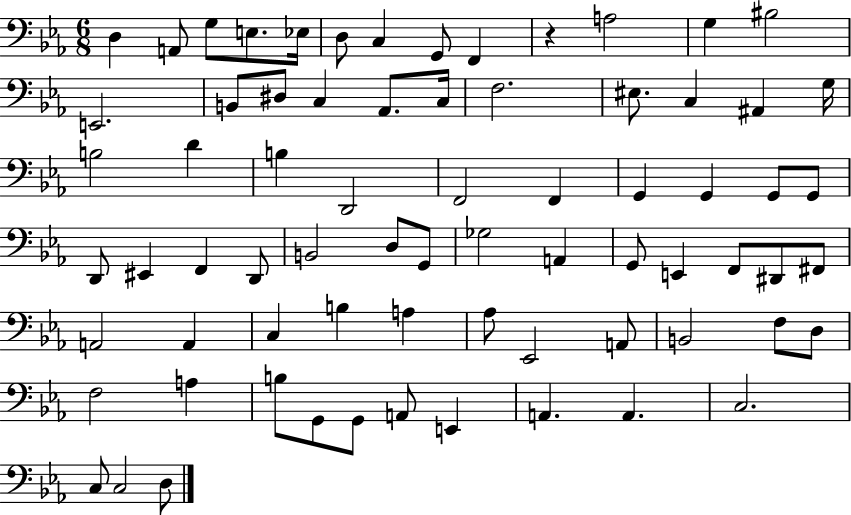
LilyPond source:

{
  \clef bass
  \numericTimeSignature
  \time 6/8
  \key ees \major
  d4 a,8 g8 e8. ees16 | d8 c4 g,8 f,4 | r4 a2 | g4 bis2 | \break e,2. | b,8 dis8 c4 aes,8. c16 | f2. | eis8. c4 ais,4 g16 | \break b2 d'4 | b4 d,2 | f,2 f,4 | g,4 g,4 g,8 g,8 | \break d,8 eis,4 f,4 d,8 | b,2 d8 g,8 | ges2 a,4 | g,8 e,4 f,8 dis,8 fis,8 | \break a,2 a,4 | c4 b4 a4 | aes8 ees,2 a,8 | b,2 f8 d8 | \break f2 a4 | b8 g,8 g,8 a,8 e,4 | a,4. a,4. | c2. | \break c8 c2 d8 | \bar "|."
}